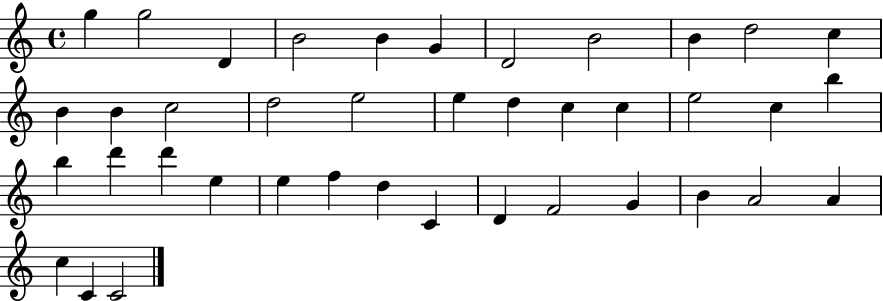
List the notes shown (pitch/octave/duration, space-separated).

G5/q G5/h D4/q B4/h B4/q G4/q D4/h B4/h B4/q D5/h C5/q B4/q B4/q C5/h D5/h E5/h E5/q D5/q C5/q C5/q E5/h C5/q B5/q B5/q D6/q D6/q E5/q E5/q F5/q D5/q C4/q D4/q F4/h G4/q B4/q A4/h A4/q C5/q C4/q C4/h